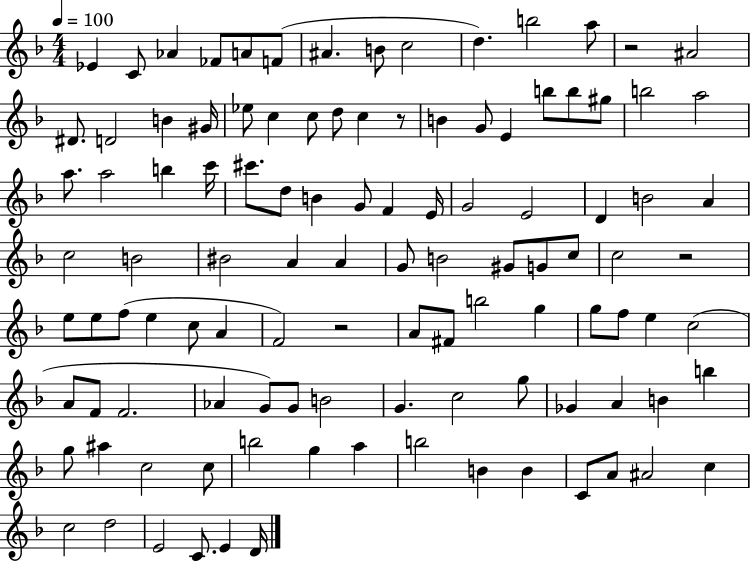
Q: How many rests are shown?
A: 4